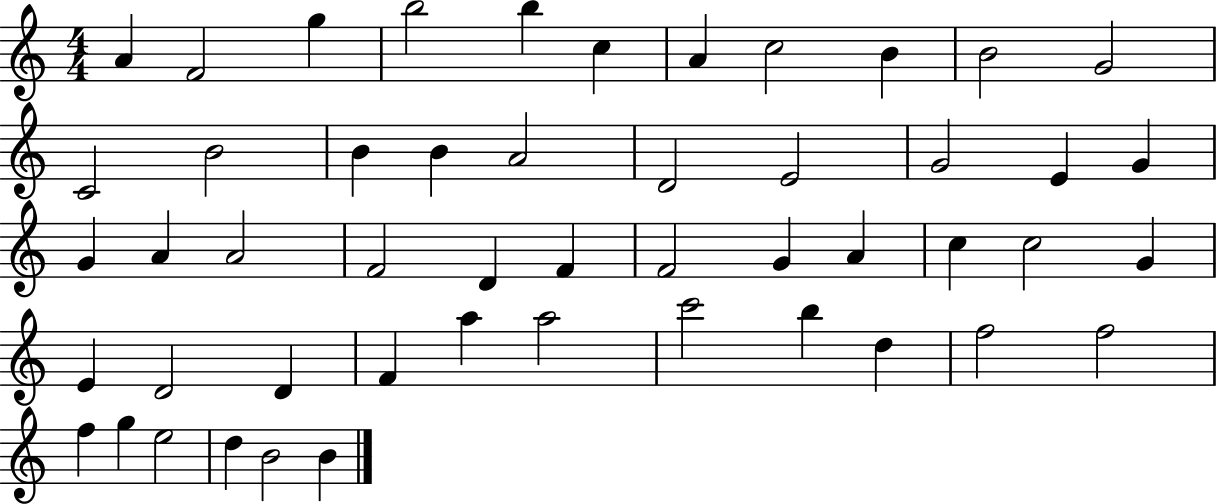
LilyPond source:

{
  \clef treble
  \numericTimeSignature
  \time 4/4
  \key c \major
  a'4 f'2 g''4 | b''2 b''4 c''4 | a'4 c''2 b'4 | b'2 g'2 | \break c'2 b'2 | b'4 b'4 a'2 | d'2 e'2 | g'2 e'4 g'4 | \break g'4 a'4 a'2 | f'2 d'4 f'4 | f'2 g'4 a'4 | c''4 c''2 g'4 | \break e'4 d'2 d'4 | f'4 a''4 a''2 | c'''2 b''4 d''4 | f''2 f''2 | \break f''4 g''4 e''2 | d''4 b'2 b'4 | \bar "|."
}